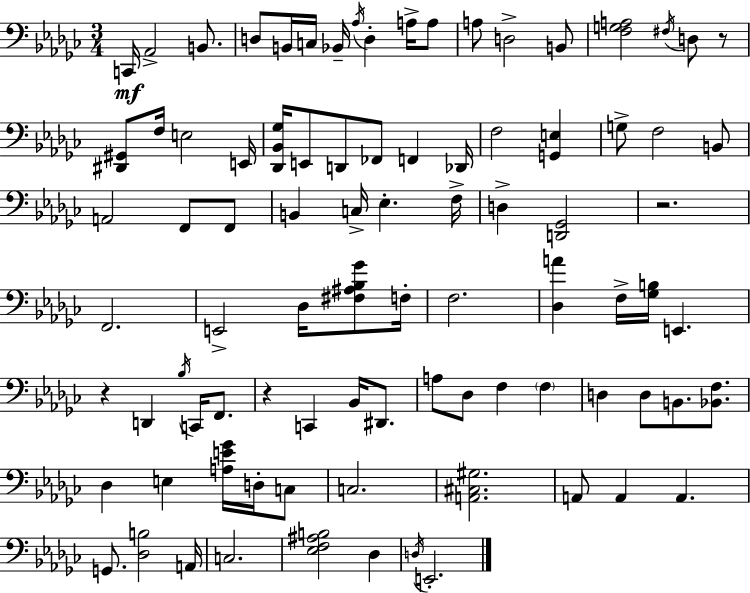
{
  \clef bass
  \numericTimeSignature
  \time 3/4
  \key ees \minor
  c,16\mf aes,2-> b,8. | d8 b,16 c16 bes,16-- \acciaccatura { aes16 } d4-. a16-> a8 | a8 d2-> b,8 | <f g a>2 \acciaccatura { fis16 } d8 r8 | \break <dis, gis,>8 f16 e2 e,16 | <des, bes, ges>16 e,8 d,8 fes,8 f,4 des,16 | f2 <g, e>4 | g8-> f2 b,8 | \break a,2 f,8 f,8 | b,4 c16-> ees4.-. f16-> | d4-> <d, ges,>2 | r2. | \break f,2. | e,2-> des16 <fis ais bes ges'>8 f16-. | f2. | <des a'>4 f16-> <ges b>16 e,4. | \break r4 d,4 \acciaccatura { bes16 } c,16 f,8. | r4 c,4 bes,16 dis,8. | a8 des8 f4 \parenthesize f4 | d4 d8 b,8. <bes, f>8. | \break des4 e4 <a e' ges'>16 d16-. c8 | c2. | <a, cis gis>2. | a,8 a,4 a,4. | \break g,8. <des b>2 a,16 | c2. | <ees f ais b>2 des4 | \acciaccatura { d16 } e,2.-. | \break \bar "|."
}